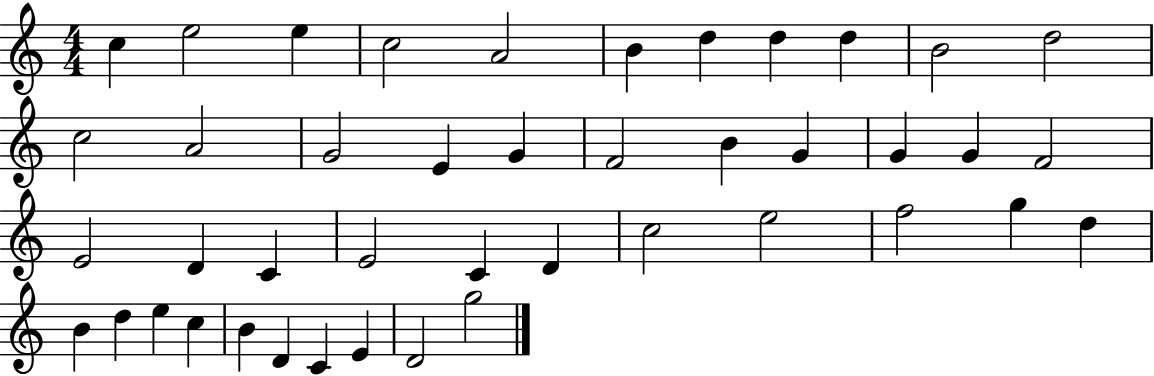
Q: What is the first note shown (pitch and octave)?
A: C5